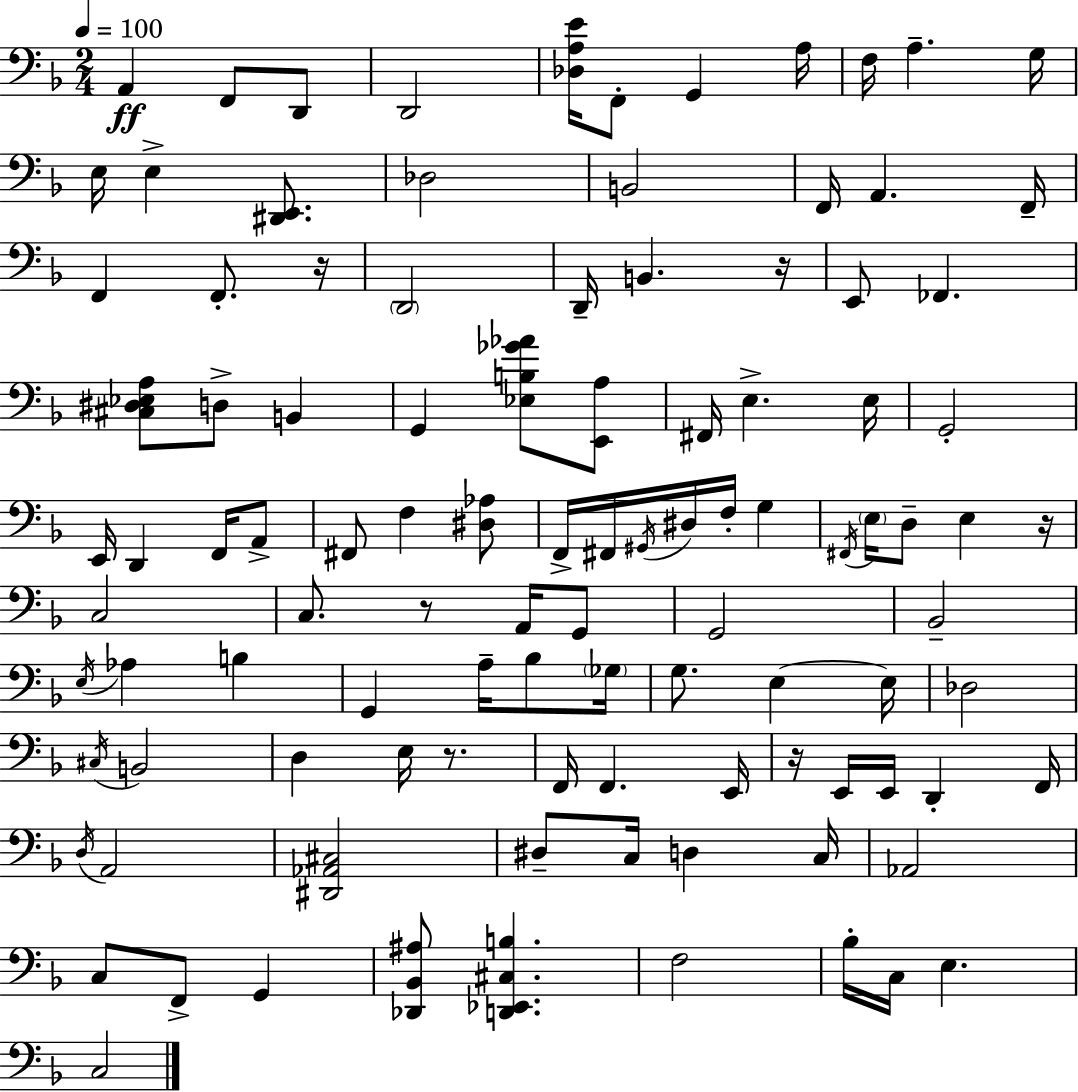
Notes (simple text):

A2/q F2/e D2/e D2/h [Db3,A3,E4]/s F2/e G2/q A3/s F3/s A3/q. G3/s E3/s E3/q [D#2,E2]/e. Db3/h B2/h F2/s A2/q. F2/s F2/q F2/e. R/s D2/h D2/s B2/q. R/s E2/e Fb2/q. [C#3,D#3,Eb3,A3]/e D3/e B2/q G2/q [Eb3,B3,Gb4,Ab4]/e [E2,A3]/e F#2/s E3/q. E3/s G2/h E2/s D2/q F2/s A2/e F#2/e F3/q [D#3,Ab3]/e F2/s F#2/s {G#2/s} D#3/s F3/s G3/q {F#2/s} E3/s D3/e E3/q R/s C3/h C3/e. R/e A2/s G2/e G2/h Bb2/h {E3/s} Ab3/q B3/q G2/q A3/s Bb3/e Gb3/s G3/e. E3/q E3/s Db3/h {C#3/s} B2/h D3/q E3/s R/e. F2/s F2/q. E2/s R/s E2/s E2/s D2/q F2/s {D3/s} A2/h [D#2,Ab2,C#3]/h D#3/e C3/s D3/q C3/s Ab2/h C3/e F2/e G2/q [Db2,Bb2,A#3]/e [D2,Eb2,C#3,B3]/q. F3/h Bb3/s C3/s E3/q. C3/h